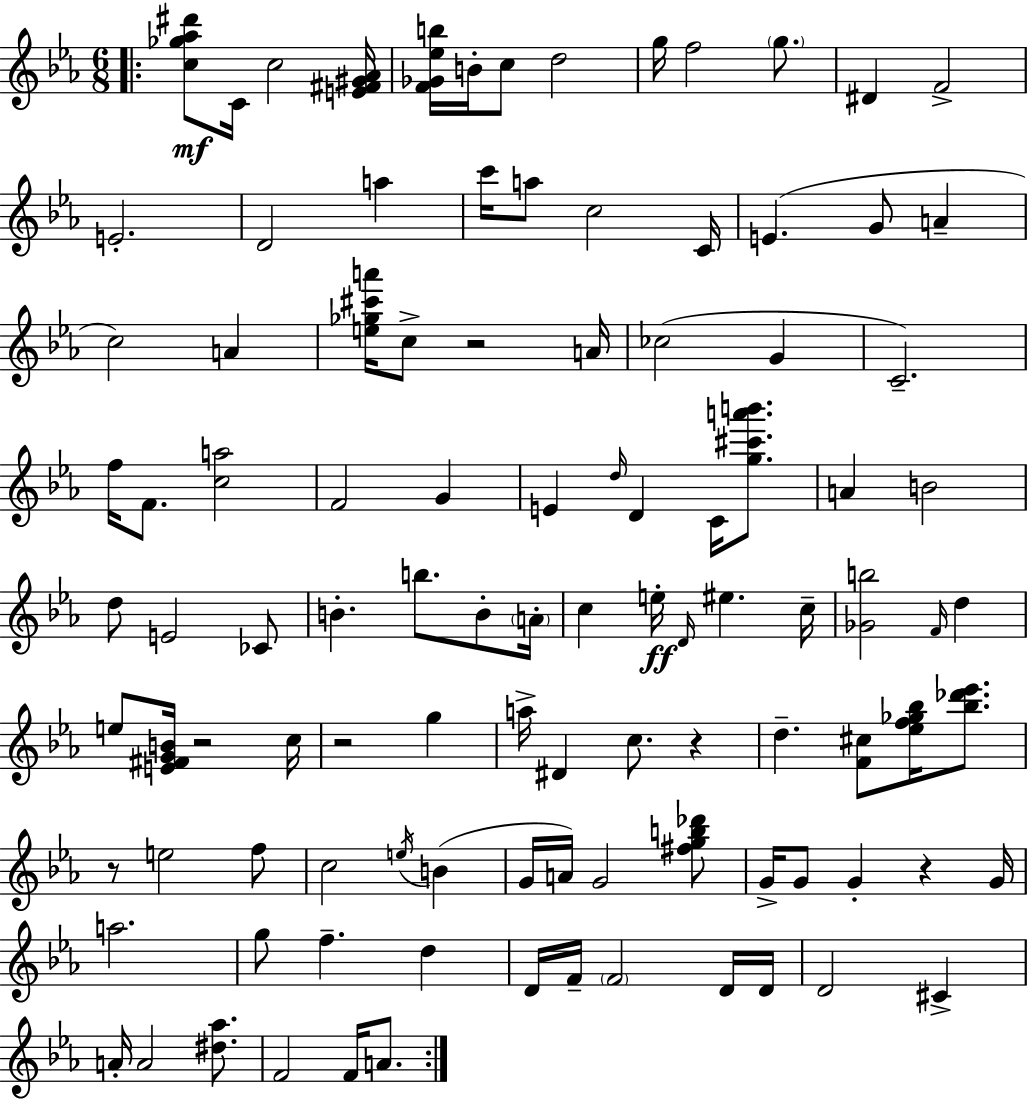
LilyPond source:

{
  \clef treble
  \numericTimeSignature
  \time 6/8
  \key ees \major
  \repeat volta 2 { \bar ".|:" <c'' ges'' aes'' dis'''>8\mf c'16 c''2 <e' fis' gis' aes'>16 | <f' ges' ees'' b''>16 b'16-. c''8 d''2 | g''16 f''2 \parenthesize g''8. | dis'4 f'2-> | \break e'2.-. | d'2 a''4 | c'''16 a''8 c''2 c'16 | e'4.( g'8 a'4-- | \break c''2) a'4 | <e'' ges'' cis''' a'''>16 c''8-> r2 a'16 | ces''2( g'4 | c'2.--) | \break f''16 f'8. <c'' a''>2 | f'2 g'4 | e'4 \grace { d''16 } d'4 c'16 <g'' cis''' a''' b'''>8. | a'4 b'2 | \break d''8 e'2 ces'8 | b'4.-. b''8. b'8-. \parenthesize a'16-. | c''4 e''16-.\ff \grace { d'16 } eis''4. c''16-- | <ges' b''>2 \grace { f'16 } d''4 | \break e''8 <e' fis' g' b'>16 r2 c''16 | r2 g''4 | a''16-> dis'4 c''8. r4 | d''4.-- <f' cis''>8 <ees'' f'' ges'' bes''>16 <bes'' des''' ees'''>8. | \break r8 e''2 f''8 | c''2 \acciaccatura { e''16 }( b'4 | g'16 a'16) g'2 <fis'' g'' b'' des'''>8 | g'16-> g'8 g'4-. r4 g'16 | \break a''2. | g''8 f''4.-- d''4 | d'16 f'16-- \parenthesize f'2 d'16 d'16 | d'2 cis'4-> | \break a'16-. a'2 <dis'' aes''>8. | f'2 f'16 a'8. | }
}